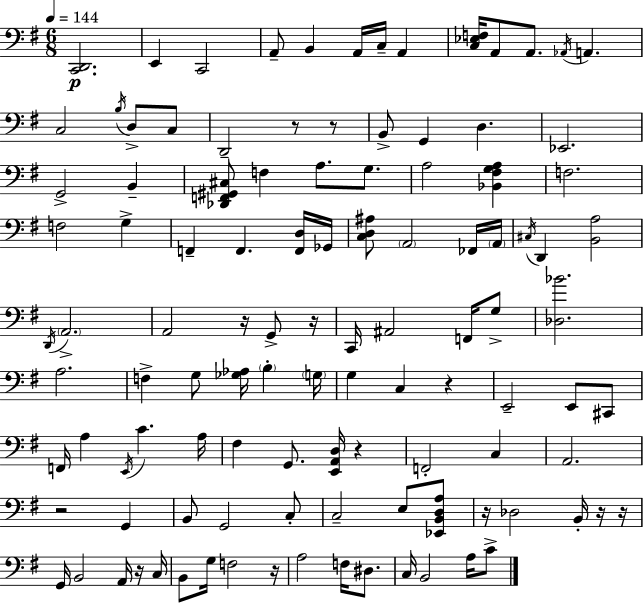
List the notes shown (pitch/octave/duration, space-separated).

[C2,D2]/h. E2/q C2/h A2/e B2/q A2/s C3/s A2/q [C3,Eb3,F3]/s A2/e A2/e. {Ab2/s} A2/q. C3/h {B3/s} D3/e C3/e D2/h R/e R/e B2/e G2/q D3/q. Eb2/h. G2/h B2/q [Db2,F2,G#2,C#3]/e F3/q A3/e. G3/e. A3/h [Bb2,F#3,G3,A3]/q F3/h. F3/h G3/q F2/q F2/q. [F2,D3]/s Gb2/s [C3,D3,A#3]/e A2/h Fb2/s A2/s {C#3/s} D2/q [B2,A3]/h {D2/s} A2/h. A2/h R/s G2/e R/s C2/s A#2/h F2/s G3/e [Db3,Bb4]/h. A3/h. F3/q G3/e [Gb3,Ab3]/s B3/q G3/s G3/q C3/q R/q E2/h E2/e C#2/e F2/s A3/q {E2/s} C4/q. A3/s F#3/q G2/e. [E2,A2,D3]/s R/q F2/h C3/q A2/h. R/h G2/q B2/e G2/h C3/e C3/h E3/e [Eb2,B2,D3,A3]/e R/s Db3/h B2/s R/s R/s G2/s B2/h A2/s R/s C3/s B2/e G3/s F3/h R/s A3/h F3/s D#3/e. C3/s B2/h A3/s C4/e